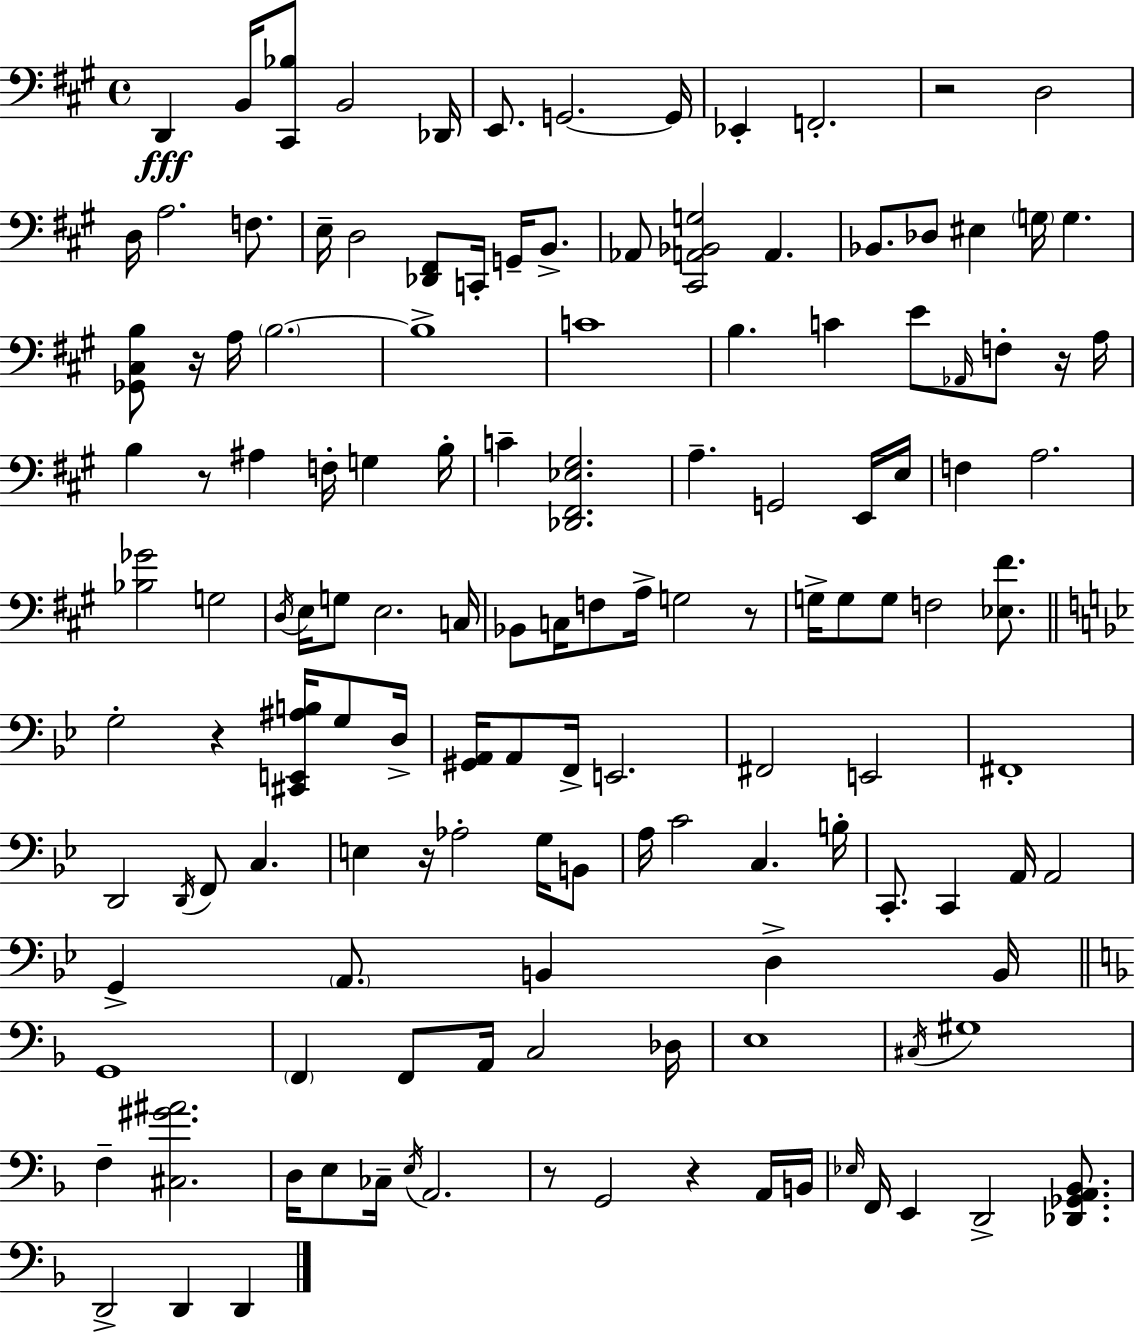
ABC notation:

X:1
T:
M:C
L:1/8
K:A clef=bass
!fff!D,,2 B,,/2 [C,,_B,] =B,,4 _D,,/2 | E,,3/2 =G,,6- =G,,/2 | ._E,,2 .=F,,6 | z4 D,4 |
D,/2 A,6 =F,3/2 | !tenuto!E,/2 D,4 [_D,,F,,] .=C,,/2 !tenuto!=G,,/2 !accent!B,,3/2 | _A,, [C,,=A,,_B,,=G,]4 =A,,3 | _B,,3/2 _D, ^E,2 =G,/2 =G,3 |
[_G,,C,B,] z/2 A,/2 B,6- | !accent!B,8 | =C8 | B,3 =C2 E {_A,,/2} .=F, z/2 =A,/2 |
B,2 z ^A,2 .=F,/2 =G,2 .B,/2 | !tenuto!=C2 [_D,,F,,_E,G,]6 | !tenuto!A,3 =G,,4 E,,/2 E,/2 | =F,2 A,6 |
[_B,_G]4 =G,4 | {/D,/2} E,/2 =G, E,6 =C,/2 | _B,, =C,/2 =F, !accent!A,/2 =G,4 z | !accent!=G,/2 =G, =G, =F,4 [_E,^F]3/2 ||
K:Bb clef=bass
.G,4 z2 [^C,,=E,,^A,=B,]/2 G, !accent!D,/2 | [^G,,A,,]/2 A,, !accent!F,,/2 =E,,6 | ^F,,4 =E,,4 | .^F,,8 |
D,,4 {/D,,/2} F,, C,3 | =E,2 z/2 ._A,4 G,/2 =B,, | A,/2 C4 C,3 .=B,/2 | .C,,3/2 C,,2 A,,/2 A,,4 |
!accent!G,,2 A,,3/2 =B,,2 !accent!D,2 =B,,/2 ||
K:F clef=bass
G,,8 | F,,2 F,, A,,/2 C,4 _D,/2 | E,8 | {/^C,/2} ^G,8 |
!tenuto!F,2 [^C,^G^A]6 | D,/2 E, !tenuto!_C,/2 {/E,/2} A,,6 | z G,,4 z2 A,,/2 =B,,/2 | {_E,/2} F,,/2 =E,,2 !accent!D,,4 [_D,,_G,,A,,B,,]3/2 |
!accent!D,,4 D,,2 D,,2 |]